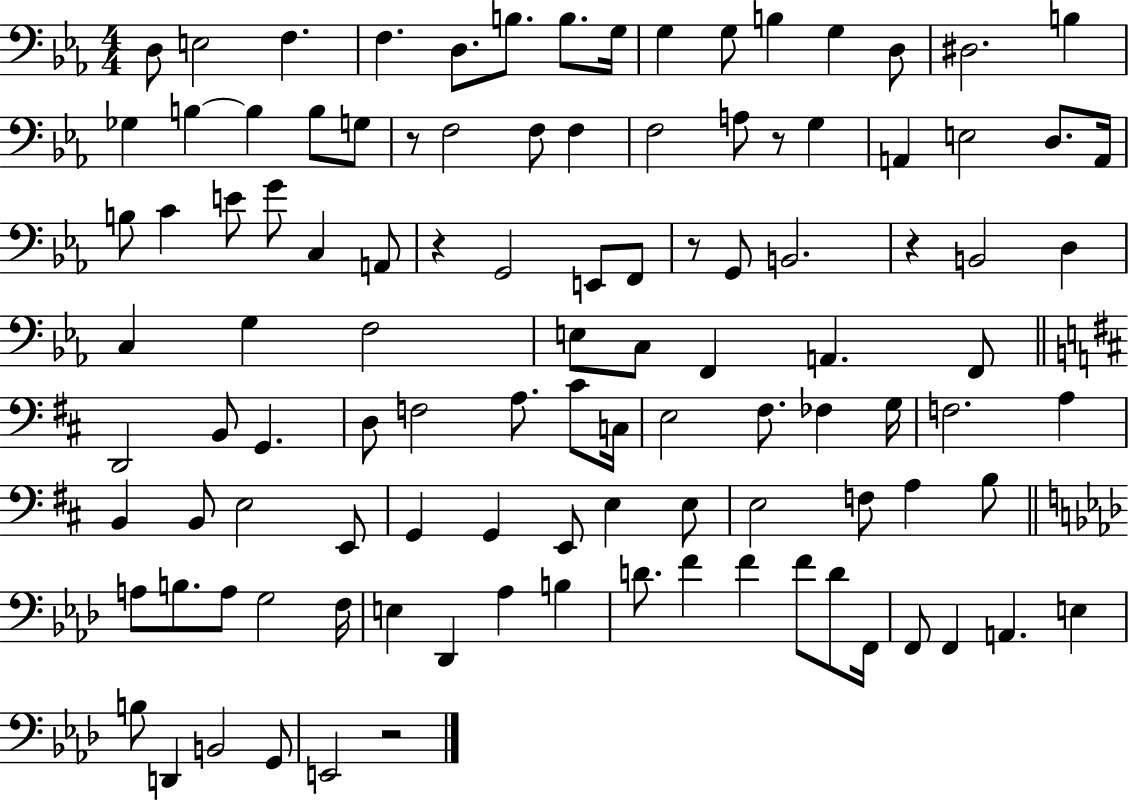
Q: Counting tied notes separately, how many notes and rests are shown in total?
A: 108